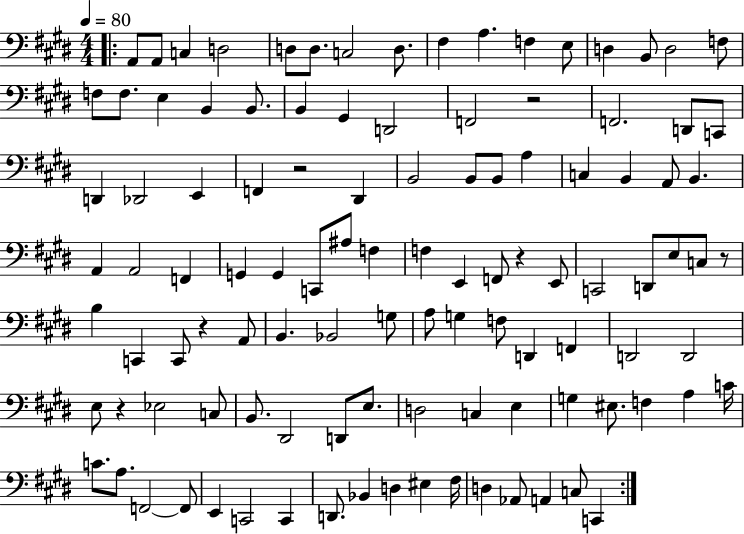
{
  \clef bass
  \numericTimeSignature
  \time 4/4
  \key e \major
  \tempo 4 = 80
  \repeat volta 2 { \bar ".|:" a,8 a,8 c4 d2 | d8 d8. c2 d8. | fis4 a4. f4 e8 | d4 b,8 d2 f8 | \break f8 f8. e4 b,4 b,8. | b,4 gis,4 d,2 | f,2 r2 | f,2. d,8 c,8 | \break d,4 des,2 e,4 | f,4 r2 dis,4 | b,2 b,8 b,8 a4 | c4 b,4 a,8 b,4. | \break a,4 a,2 f,4 | g,4 g,4 c,8 ais8 f4 | f4 e,4 f,8 r4 e,8 | c,2 d,8 e8 c8 r8 | \break b4 c,4 c,8 r4 a,8 | b,4. bes,2 g8 | a8 g4 f8 d,4 f,4 | d,2 d,2 | \break e8 r4 ees2 c8 | b,8. dis,2 d,8 e8. | d2 c4 e4 | g4 eis8. f4 a4 c'16 | \break c'8. a8. f,2~ f,8 | e,4 c,2 c,4 | d,8. bes,4 d4 eis4 fis16 | d4 aes,8 a,4 c8 c,4 | \break }
}